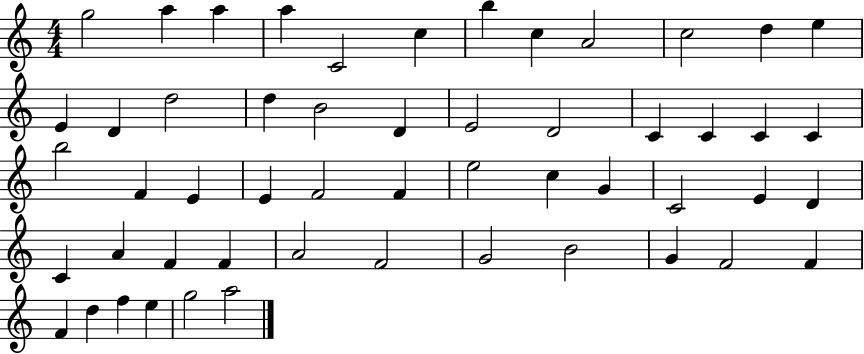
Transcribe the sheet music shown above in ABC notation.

X:1
T:
M:4/4
L:1/8
K:C
g4 a2 a2 | a2 C4 c2 | b2 c2 A4 | c4 d2 e2 |
E2 D2 d4 | d2 B4 D2 | E4 D4 | C2 C2 C2 C2 |
b4 F2 E2 | E2 F4 F2 | e4 c2 G2 | C4 E2 D2 |
C2 A2 F2 F2 | A4 F4 | G4 B4 | G2 F4 F2 |
F2 d2 f2 e2 | g4 a4 |]